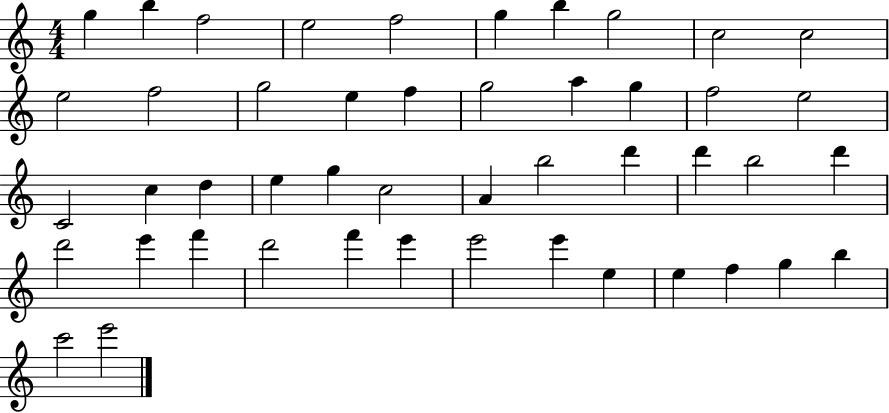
X:1
T:
M:4/4
L:1/8
K:C
g2 b2 f4 | e4 f4 | g2 b2 g4 | c4 c4 |
e4 f4 | g4 e2 f2 | g4 a2 g2 | f4 e4 |
C4 c2 d2 | e2 g2 c4 | A2 b4 d'2 | d'2 b4 d'2 |
d'4 e'2 f'2 | d'4 f'2 e'2 | e'4 e'2 e2 | e2 f2 g2 b2 |
c'4 e'4 |]